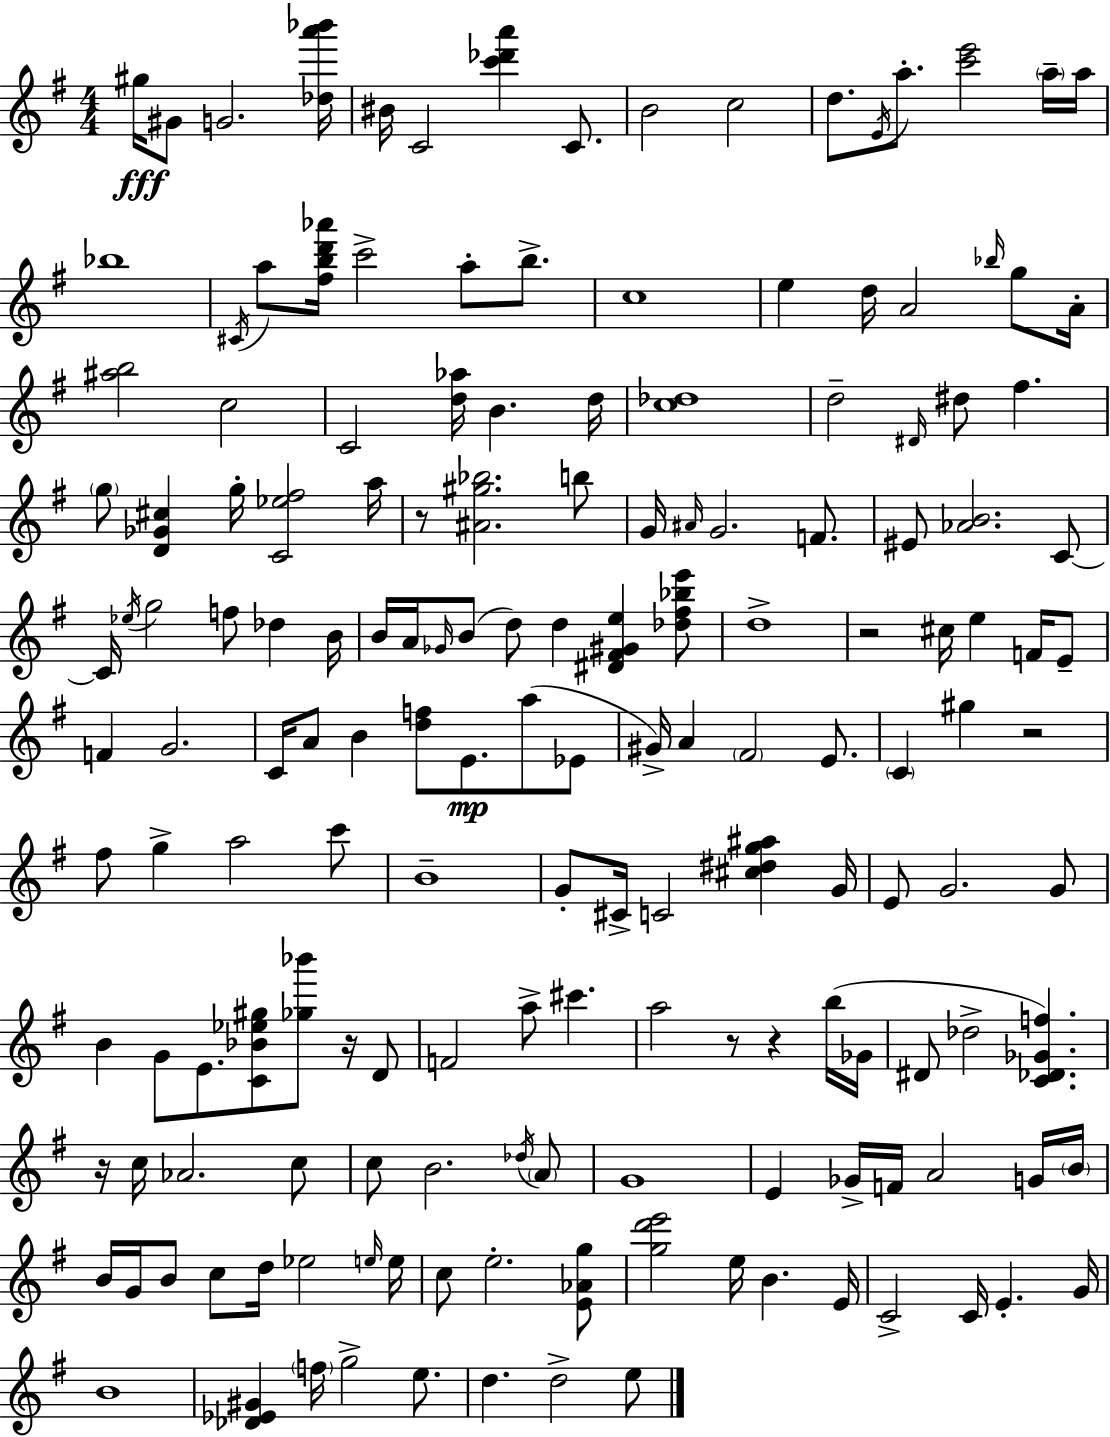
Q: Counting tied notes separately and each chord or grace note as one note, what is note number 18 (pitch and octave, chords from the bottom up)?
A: C#4